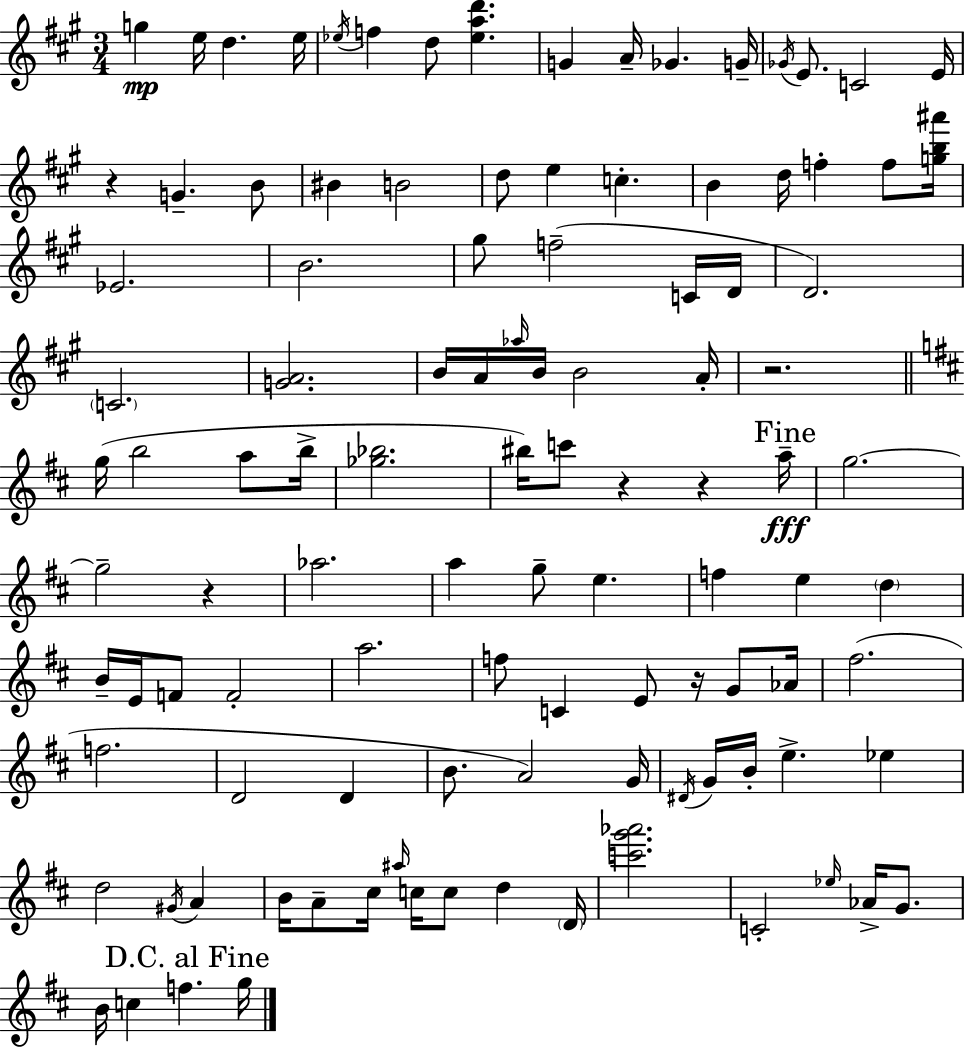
G5/q E5/s D5/q. E5/s {Eb5/s} F5/q D5/e [Eb5,A5,D6]/q. G4/q A4/s Gb4/q. G4/s {Gb4/s} E4/e. C4/h E4/s R/q G4/q. B4/e B#4/q B4/h D5/e E5/q C5/q. B4/q D5/s F5/q F5/e [G5,B5,A#6]/s Eb4/h. B4/h. G#5/e F5/h C4/s D4/s D4/h. C4/h. [G4,A4]/h. B4/s A4/s {Ab5/s} B4/s B4/h A4/s R/h. G5/s B5/h A5/e B5/s [Gb5,Bb5]/h. B#5/s C6/e R/q R/q A5/s G5/h. G5/h R/q Ab5/h. A5/q G5/e E5/q. F5/q E5/q D5/q B4/s E4/s F4/e F4/h A5/h. F5/e C4/q E4/e R/s G4/e Ab4/s F#5/h. F5/h. D4/h D4/q B4/e. A4/h G4/s {D#4/s} G4/s B4/s E5/q. Eb5/q D5/h {G#4/s} A4/q B4/s A4/e C#5/s {A#5/s} C5/s C5/e D5/q D4/s [C6,G6,Ab6]/h. C4/h {Eb5/s} Ab4/s G4/e. B4/s C5/q F5/q. G5/s